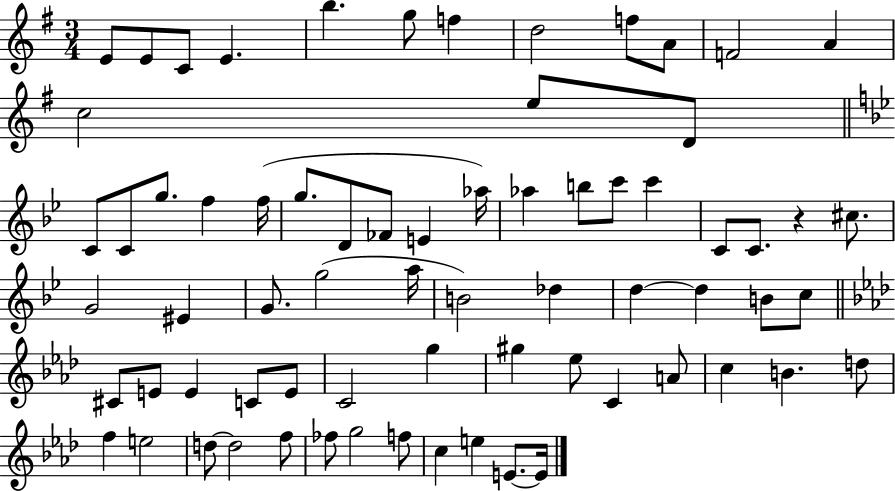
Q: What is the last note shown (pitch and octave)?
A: E4